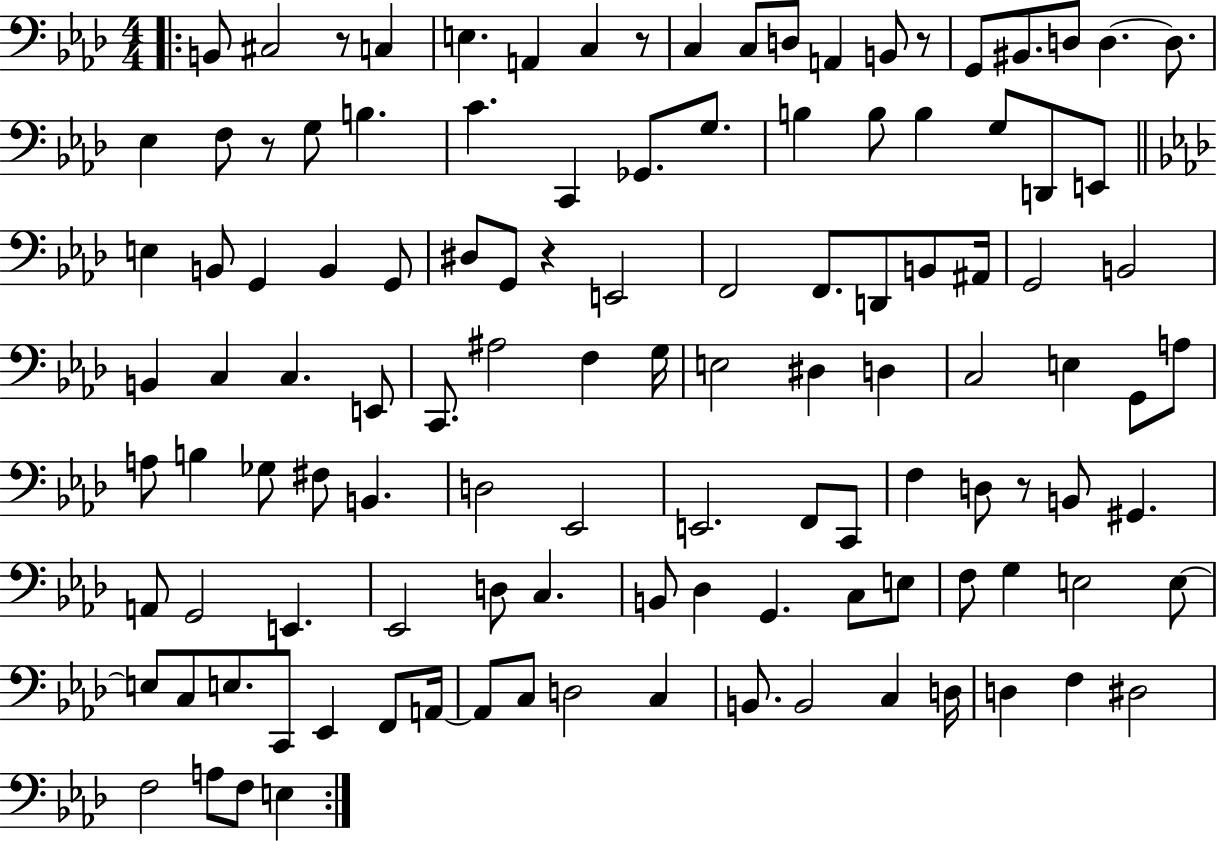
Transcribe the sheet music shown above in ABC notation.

X:1
T:
M:4/4
L:1/8
K:Ab clef=bass
|: =B,, ^C,4 z =C,2 | =E,3 =A,,2 C,2 z | C,2 C, =D, =A,,2 =B,, z | G,, ^B,,3/2 =D, =D,3- =D,3/2 |
E,2 F, z G, =B,3 | C3 C,,2 _G,,3/2 =G,3/2 | =B,2 =B, =B,2 G, =D,, =E,, ||
K:Fm clef=bass
=E,2 =B,, G,,2 =B,,2 G,, | ^D, G,, z2 =E,,4 | F,,4 F,,3/2 =D,, =B,, ^A,,/2 | G,,4 =B,,4 |
=B,,2 C,2 C,3 =E,, | C,,3/2 ^A,4 F,2 G,/2 | =E,4 ^D,2 =D,2 | C,4 =E,2 G,, =A, |
=A, =B,2 _G, ^F, =B,,3 | =D,4 E,,4 | =E,,6 F,, C,, | F,2 =D, z =B,, ^G,,3 |
=A,, G,,4 =E,,3 | E,,4 =D, C,3 | =B,, D,2 G,,3 C, =E, | F, G,2 =E,4 =E,- |
=E, C, =E,3/2 C,, _E,,2 F,, =A,,/2- | =A,, C, =D,4 C,2 | =B,,3/2 =B,,4 C,2 =D,/2 | =D,2 F,2 ^D,4 |
F,4 =A, F, =E,2 :|